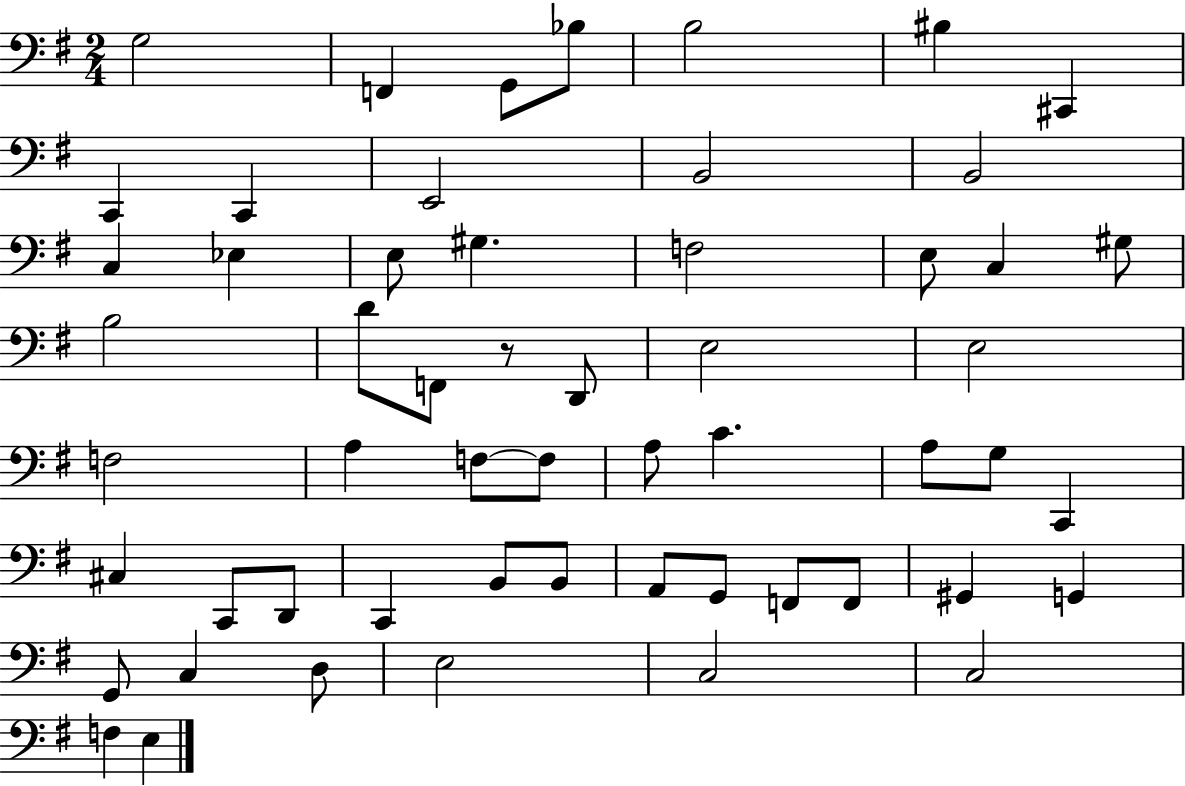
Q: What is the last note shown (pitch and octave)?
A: E3